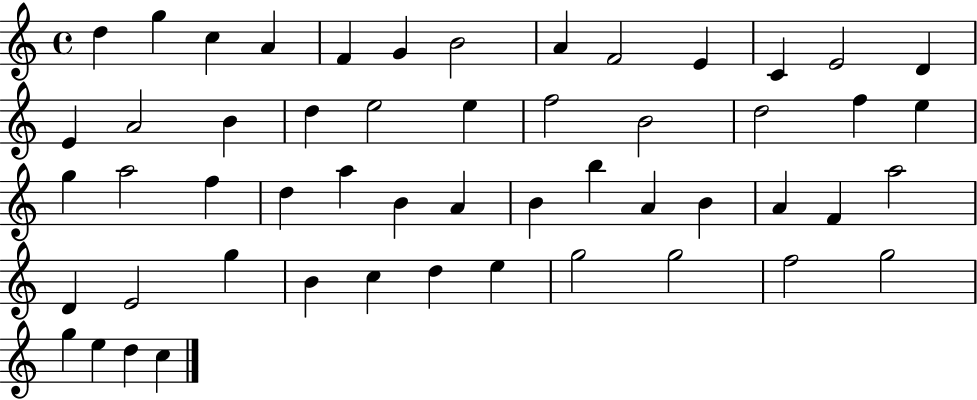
D5/q G5/q C5/q A4/q F4/q G4/q B4/h A4/q F4/h E4/q C4/q E4/h D4/q E4/q A4/h B4/q D5/q E5/h E5/q F5/h B4/h D5/h F5/q E5/q G5/q A5/h F5/q D5/q A5/q B4/q A4/q B4/q B5/q A4/q B4/q A4/q F4/q A5/h D4/q E4/h G5/q B4/q C5/q D5/q E5/q G5/h G5/h F5/h G5/h G5/q E5/q D5/q C5/q